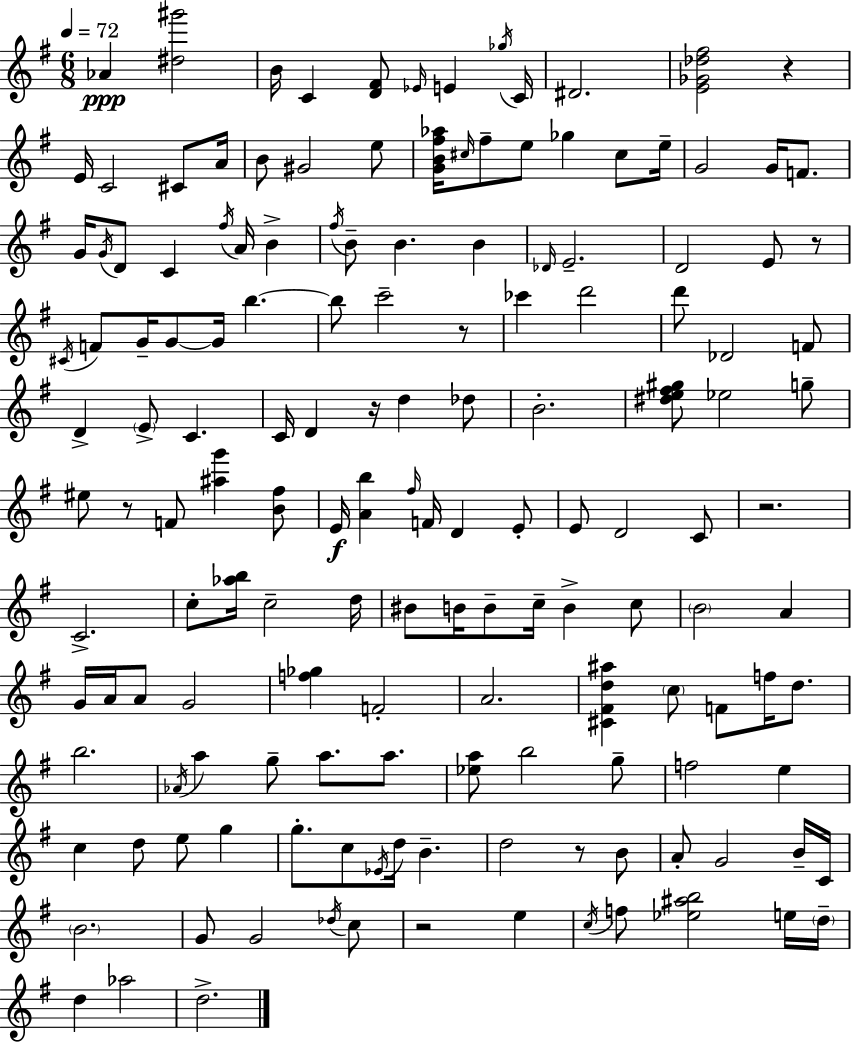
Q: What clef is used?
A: treble